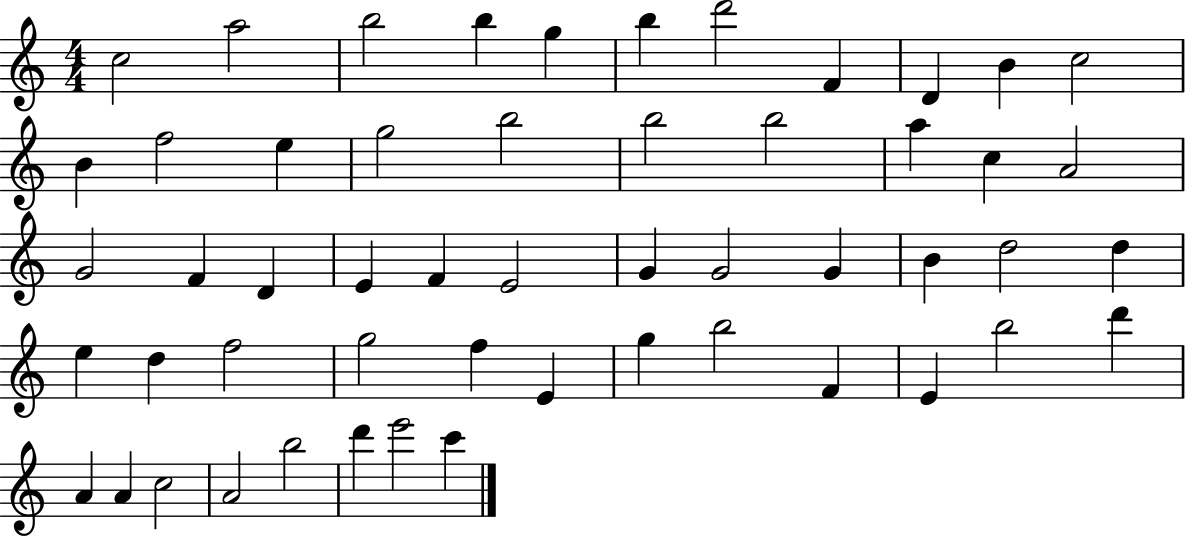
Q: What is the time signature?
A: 4/4